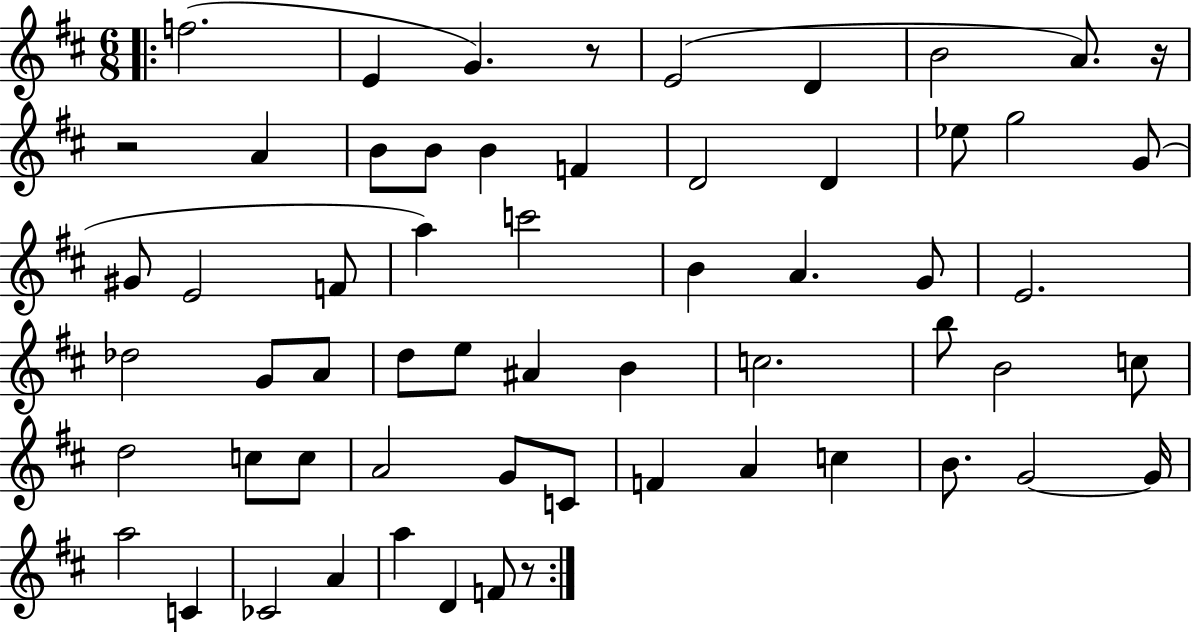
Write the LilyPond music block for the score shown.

{
  \clef treble
  \numericTimeSignature
  \time 6/8
  \key d \major
  \repeat volta 2 { \bar ".|:" f''2.( | e'4 g'4.) r8 | e'2( d'4 | b'2 a'8.) r16 | \break r2 a'4 | b'8 b'8 b'4 f'4 | d'2 d'4 | ees''8 g''2 g'8( | \break gis'8 e'2 f'8 | a''4) c'''2 | b'4 a'4. g'8 | e'2. | \break des''2 g'8 a'8 | d''8 e''8 ais'4 b'4 | c''2. | b''8 b'2 c''8 | \break d''2 c''8 c''8 | a'2 g'8 c'8 | f'4 a'4 c''4 | b'8. g'2~ g'16 | \break a''2 c'4 | ces'2 a'4 | a''4 d'4 f'8 r8 | }
}